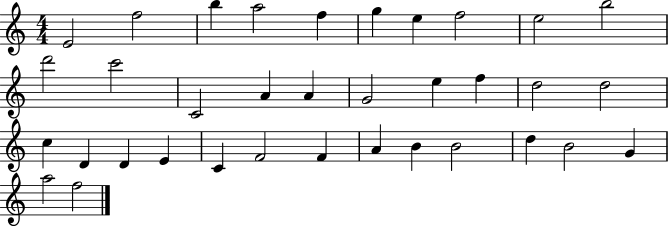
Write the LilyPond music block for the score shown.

{
  \clef treble
  \numericTimeSignature
  \time 4/4
  \key c \major
  e'2 f''2 | b''4 a''2 f''4 | g''4 e''4 f''2 | e''2 b''2 | \break d'''2 c'''2 | c'2 a'4 a'4 | g'2 e''4 f''4 | d''2 d''2 | \break c''4 d'4 d'4 e'4 | c'4 f'2 f'4 | a'4 b'4 b'2 | d''4 b'2 g'4 | \break a''2 f''2 | \bar "|."
}